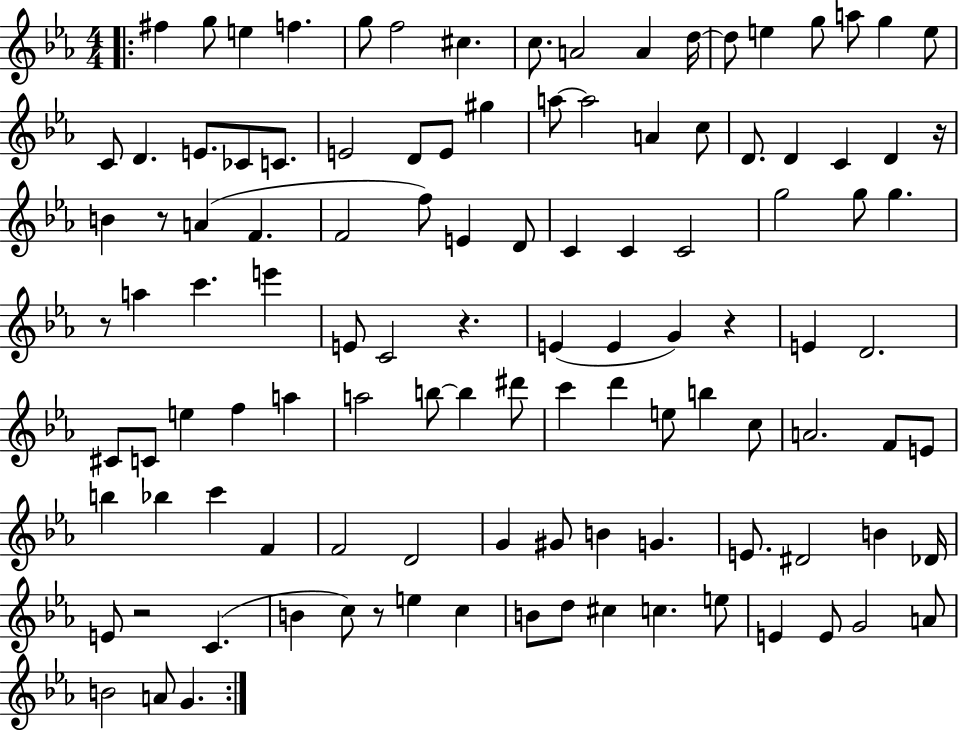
{
  \clef treble
  \numericTimeSignature
  \time 4/4
  \key ees \major
  \repeat volta 2 { \bar ".|:" fis''4 g''8 e''4 f''4. | g''8 f''2 cis''4. | c''8. a'2 a'4 d''16~ | d''8 e''4 g''8 a''8 g''4 e''8 | \break c'8 d'4. e'8. ces'8 c'8. | e'2 d'8 e'8 gis''4 | a''8~ a''2 a'4 c''8 | d'8. d'4 c'4 d'4 r16 | \break b'4 r8 a'4( f'4. | f'2 f''8) e'4 d'8 | c'4 c'4 c'2 | g''2 g''8 g''4. | \break r8 a''4 c'''4. e'''4 | e'8 c'2 r4. | e'4( e'4 g'4) r4 | e'4 d'2. | \break cis'8 c'8 e''4 f''4 a''4 | a''2 b''8~ b''4 dis'''8 | c'''4 d'''4 e''8 b''4 c''8 | a'2. f'8 e'8 | \break b''4 bes''4 c'''4 f'4 | f'2 d'2 | g'4 gis'8 b'4 g'4. | e'8. dis'2 b'4 des'16 | \break e'8 r2 c'4.( | b'4 c''8) r8 e''4 c''4 | b'8 d''8 cis''4 c''4. e''8 | e'4 e'8 g'2 a'8 | \break b'2 a'8 g'4. | }
}